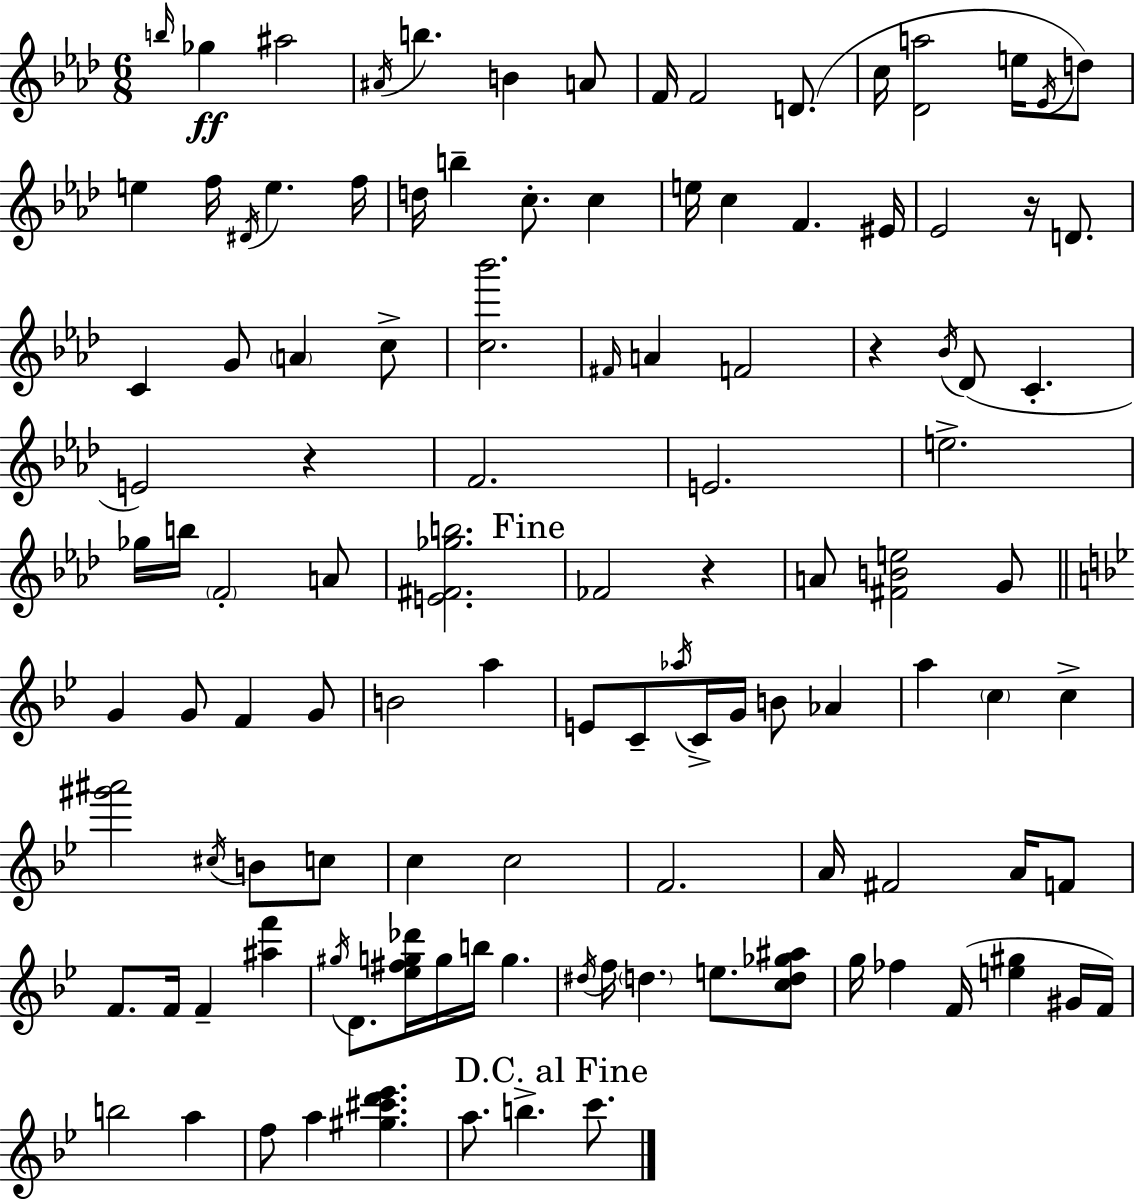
X:1
T:
M:6/8
L:1/8
K:Ab
{=b/2} !ff!_g2 ^a4 | {/^A/2} =b3 =B2 =A | F/2 F4 (=D3/2 | c/2 [D=a]4 =e/2 {/_E/2} =d) |
=e2 f/2 {/^D/2} =e3 f/2 | =d/2 !tenuto!=b2 .c3/2 c2 | =e/2 c2 F3 ^E/2 | E4 z/2 =D3/2 |
C2 G =A2 !accent!c | [cb']6 | {^F/2} =A2 =F4 | z2 {/B/2} (D .C3 |
=E4) z2 | F6 | =E6 | !accent!=e6 |
_g/2 =b/2 .F4 =A | [=E^F_g=b]6 "^Fine"| _F4 z2 | =A [^F=B=e]4 G ||
K:Bb
G2 G F2 G | =B4 a2 | =E !tenuto!C {/_a/2} !accent!C/2 G/2 =B _A2 | a2 c2 !accent!c2 |
[^g'^a']4 {/^c/2} =B =c | c2 c4 | F6 | A/2 ^F4 A/2 =F |
F3/2 F/2 !tenuto!F2 [^af']2 | {/^g/2} D3/2 [e^f=g_d']/2 =g/2 =b/2 =g3 | {/^d/2} f/2 =d3 =e3/2 [c=d_g^a] | g/2 _f2 (=F/2 [=e^g]2 ^G/2 =F/2) |
=b4 a2 | f a2 [^g^c'd'e']3 | a3/2 !accent!=b3 c'3/2 "^D.C. al Fine"|]